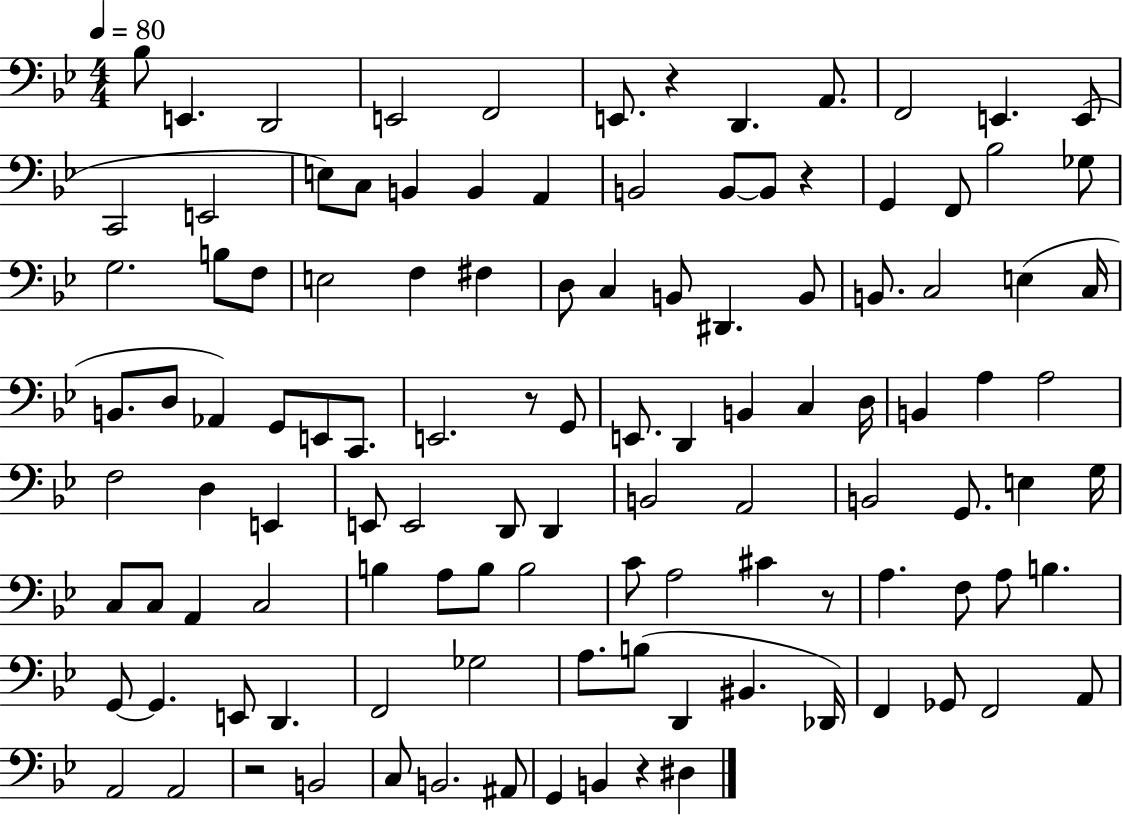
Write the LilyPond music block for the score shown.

{
  \clef bass
  \numericTimeSignature
  \time 4/4
  \key bes \major
  \tempo 4 = 80
  bes8 e,4. d,2 | e,2 f,2 | e,8. r4 d,4. a,8. | f,2 e,4. e,8( | \break c,2 e,2 | e8) c8 b,4 b,4 a,4 | b,2 b,8~ b,8 r4 | g,4 f,8 bes2 ges8 | \break g2. b8 f8 | e2 f4 fis4 | d8 c4 b,8 dis,4. b,8 | b,8. c2 e4( c16 | \break b,8. d8 aes,4) g,8 e,8 c,8. | e,2. r8 g,8 | e,8. d,4 b,4 c4 d16 | b,4 a4 a2 | \break f2 d4 e,4 | e,8 e,2 d,8 d,4 | b,2 a,2 | b,2 g,8. e4 g16 | \break c8 c8 a,4 c2 | b4 a8 b8 b2 | c'8 a2 cis'4 r8 | a4. f8 a8 b4. | \break g,8~ g,4. e,8 d,4. | f,2 ges2 | a8. b8( d,4 bis,4. des,16) | f,4 ges,8 f,2 a,8 | \break a,2 a,2 | r2 b,2 | c8 b,2. ais,8 | g,4 b,4 r4 dis4 | \break \bar "|."
}